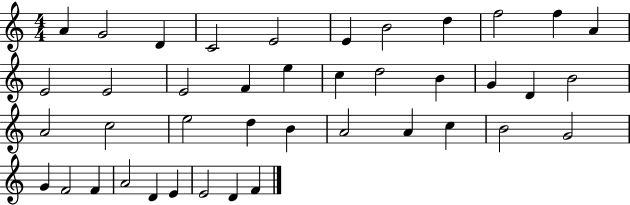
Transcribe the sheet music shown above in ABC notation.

X:1
T:
M:4/4
L:1/8
K:C
A2 G4 D2 | C4 E4 | E2 B4 d2 | f4 f2 A2 |
E4 E4 | E4 F2 e2 | c2 d4 B2 | G2 D2 B4 |
A4 c4 | e4 d2 B2 | A4 A2 c2 | B4 G4 |
G2 F4 F2 | A4 D2 E2 | E4 D2 F2 |]